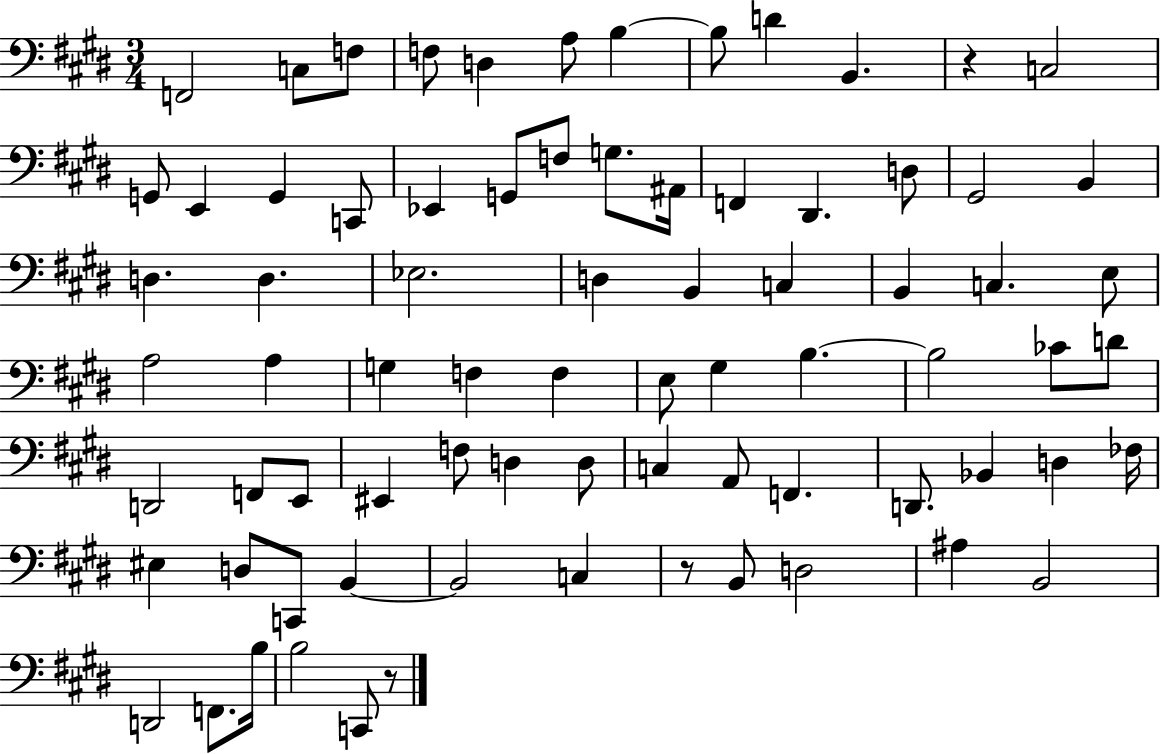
{
  \clef bass
  \numericTimeSignature
  \time 3/4
  \key e \major
  f,2 c8 f8 | f8 d4 a8 b4~ | b8 d'4 b,4. | r4 c2 | \break g,8 e,4 g,4 c,8 | ees,4 g,8 f8 g8. ais,16 | f,4 dis,4. d8 | gis,2 b,4 | \break d4. d4. | ees2. | d4 b,4 c4 | b,4 c4. e8 | \break a2 a4 | g4 f4 f4 | e8 gis4 b4.~ | b2 ces'8 d'8 | \break d,2 f,8 e,8 | eis,4 f8 d4 d8 | c4 a,8 f,4. | d,8. bes,4 d4 fes16 | \break eis4 d8 c,8 b,4~ | b,2 c4 | r8 b,8 d2 | ais4 b,2 | \break d,2 f,8. b16 | b2 c,8 r8 | \bar "|."
}